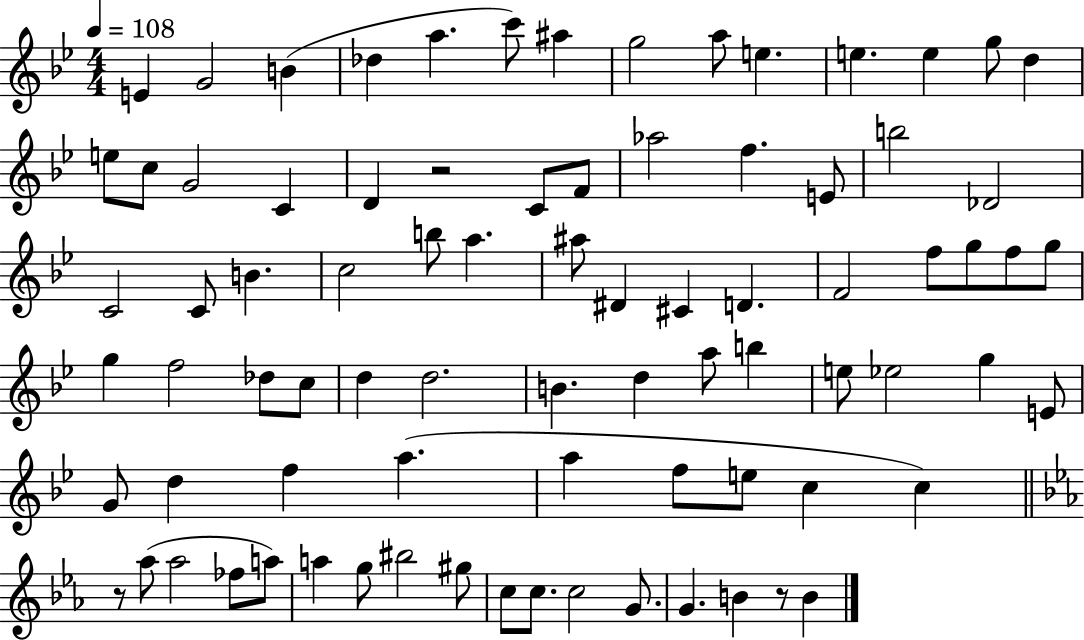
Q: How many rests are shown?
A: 3